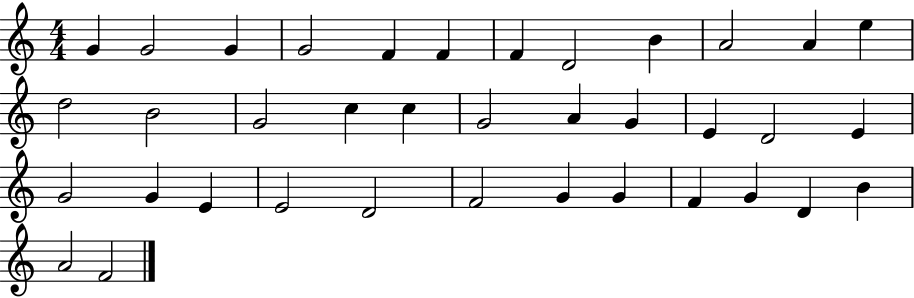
{
  \clef treble
  \numericTimeSignature
  \time 4/4
  \key c \major
  g'4 g'2 g'4 | g'2 f'4 f'4 | f'4 d'2 b'4 | a'2 a'4 e''4 | \break d''2 b'2 | g'2 c''4 c''4 | g'2 a'4 g'4 | e'4 d'2 e'4 | \break g'2 g'4 e'4 | e'2 d'2 | f'2 g'4 g'4 | f'4 g'4 d'4 b'4 | \break a'2 f'2 | \bar "|."
}